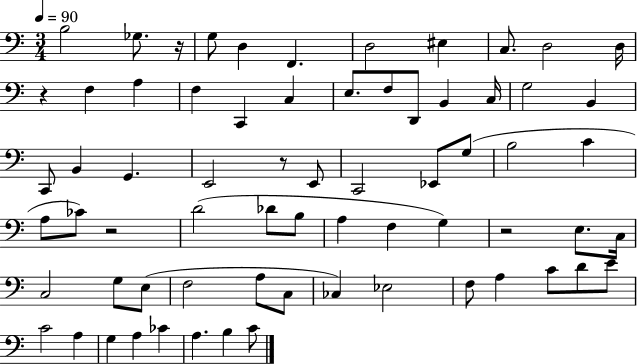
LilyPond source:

{
  \clef bass
  \numericTimeSignature
  \time 3/4
  \key c \major
  \tempo 4 = 90
  b2 ges8. r16 | g8 d4 f,4. | d2 eis4 | c8. d2 d16 | \break r4 f4 a4 | f4 c,4 c4 | e8. f8 d,8 b,4 c16 | g2 b,4 | \break c,8 b,4 g,4. | e,2 r8 e,8 | c,2 ees,8 g8( | b2 c'4 | \break a8 ces'8) r2 | d'2( des'8 b8 | a4 f4 g4) | r2 e8. c16 | \break c2 g8 e8( | f2 a8 c8 | ces4) ees2 | f8 a4 c'8 d'8 e'8 | \break c'2 a4 | g4 a4 ces'4 | a4. b4 c'8 | \bar "|."
}